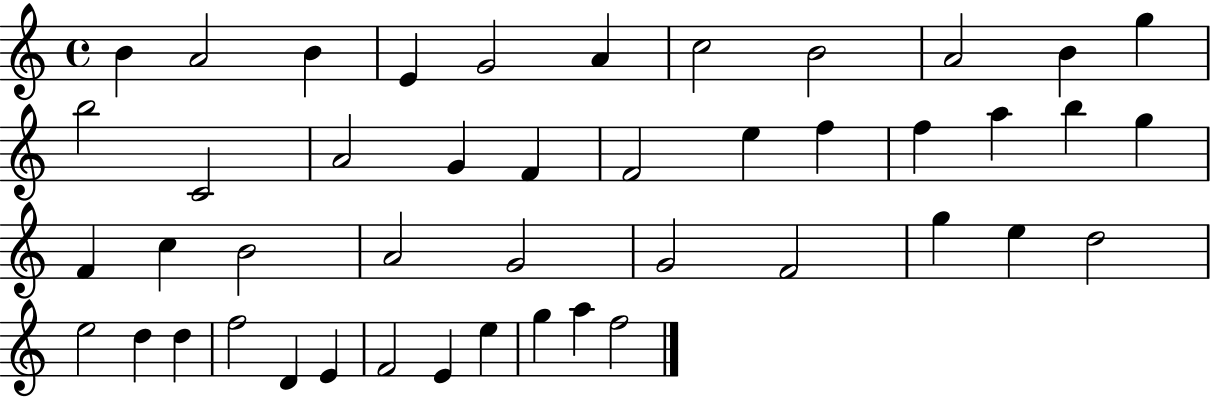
X:1
T:
M:C
L:1/8
K:C
B2 A4 B2 | E2 G4 A2 | c4 B4 | A4 B2 g2 |
b4 C4 | A4 G2 F2 | F4 e2 f2 | f2 a2 b2 g2 |
F2 c2 B4 | A4 G4 | G4 F4 | g2 e2 d4 |
e4 d2 d2 | f4 D2 E2 | F4 E2 e2 | g2 a2 f4 |]